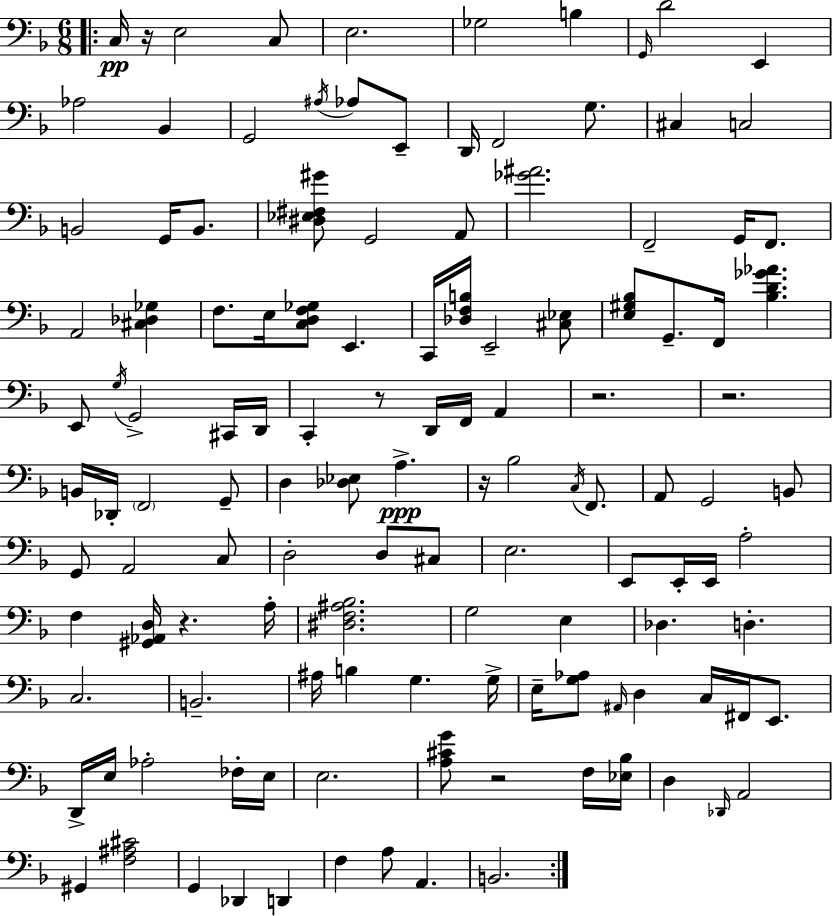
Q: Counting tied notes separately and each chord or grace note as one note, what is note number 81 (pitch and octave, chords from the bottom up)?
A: [D#3,F3,A#3,Bb3]